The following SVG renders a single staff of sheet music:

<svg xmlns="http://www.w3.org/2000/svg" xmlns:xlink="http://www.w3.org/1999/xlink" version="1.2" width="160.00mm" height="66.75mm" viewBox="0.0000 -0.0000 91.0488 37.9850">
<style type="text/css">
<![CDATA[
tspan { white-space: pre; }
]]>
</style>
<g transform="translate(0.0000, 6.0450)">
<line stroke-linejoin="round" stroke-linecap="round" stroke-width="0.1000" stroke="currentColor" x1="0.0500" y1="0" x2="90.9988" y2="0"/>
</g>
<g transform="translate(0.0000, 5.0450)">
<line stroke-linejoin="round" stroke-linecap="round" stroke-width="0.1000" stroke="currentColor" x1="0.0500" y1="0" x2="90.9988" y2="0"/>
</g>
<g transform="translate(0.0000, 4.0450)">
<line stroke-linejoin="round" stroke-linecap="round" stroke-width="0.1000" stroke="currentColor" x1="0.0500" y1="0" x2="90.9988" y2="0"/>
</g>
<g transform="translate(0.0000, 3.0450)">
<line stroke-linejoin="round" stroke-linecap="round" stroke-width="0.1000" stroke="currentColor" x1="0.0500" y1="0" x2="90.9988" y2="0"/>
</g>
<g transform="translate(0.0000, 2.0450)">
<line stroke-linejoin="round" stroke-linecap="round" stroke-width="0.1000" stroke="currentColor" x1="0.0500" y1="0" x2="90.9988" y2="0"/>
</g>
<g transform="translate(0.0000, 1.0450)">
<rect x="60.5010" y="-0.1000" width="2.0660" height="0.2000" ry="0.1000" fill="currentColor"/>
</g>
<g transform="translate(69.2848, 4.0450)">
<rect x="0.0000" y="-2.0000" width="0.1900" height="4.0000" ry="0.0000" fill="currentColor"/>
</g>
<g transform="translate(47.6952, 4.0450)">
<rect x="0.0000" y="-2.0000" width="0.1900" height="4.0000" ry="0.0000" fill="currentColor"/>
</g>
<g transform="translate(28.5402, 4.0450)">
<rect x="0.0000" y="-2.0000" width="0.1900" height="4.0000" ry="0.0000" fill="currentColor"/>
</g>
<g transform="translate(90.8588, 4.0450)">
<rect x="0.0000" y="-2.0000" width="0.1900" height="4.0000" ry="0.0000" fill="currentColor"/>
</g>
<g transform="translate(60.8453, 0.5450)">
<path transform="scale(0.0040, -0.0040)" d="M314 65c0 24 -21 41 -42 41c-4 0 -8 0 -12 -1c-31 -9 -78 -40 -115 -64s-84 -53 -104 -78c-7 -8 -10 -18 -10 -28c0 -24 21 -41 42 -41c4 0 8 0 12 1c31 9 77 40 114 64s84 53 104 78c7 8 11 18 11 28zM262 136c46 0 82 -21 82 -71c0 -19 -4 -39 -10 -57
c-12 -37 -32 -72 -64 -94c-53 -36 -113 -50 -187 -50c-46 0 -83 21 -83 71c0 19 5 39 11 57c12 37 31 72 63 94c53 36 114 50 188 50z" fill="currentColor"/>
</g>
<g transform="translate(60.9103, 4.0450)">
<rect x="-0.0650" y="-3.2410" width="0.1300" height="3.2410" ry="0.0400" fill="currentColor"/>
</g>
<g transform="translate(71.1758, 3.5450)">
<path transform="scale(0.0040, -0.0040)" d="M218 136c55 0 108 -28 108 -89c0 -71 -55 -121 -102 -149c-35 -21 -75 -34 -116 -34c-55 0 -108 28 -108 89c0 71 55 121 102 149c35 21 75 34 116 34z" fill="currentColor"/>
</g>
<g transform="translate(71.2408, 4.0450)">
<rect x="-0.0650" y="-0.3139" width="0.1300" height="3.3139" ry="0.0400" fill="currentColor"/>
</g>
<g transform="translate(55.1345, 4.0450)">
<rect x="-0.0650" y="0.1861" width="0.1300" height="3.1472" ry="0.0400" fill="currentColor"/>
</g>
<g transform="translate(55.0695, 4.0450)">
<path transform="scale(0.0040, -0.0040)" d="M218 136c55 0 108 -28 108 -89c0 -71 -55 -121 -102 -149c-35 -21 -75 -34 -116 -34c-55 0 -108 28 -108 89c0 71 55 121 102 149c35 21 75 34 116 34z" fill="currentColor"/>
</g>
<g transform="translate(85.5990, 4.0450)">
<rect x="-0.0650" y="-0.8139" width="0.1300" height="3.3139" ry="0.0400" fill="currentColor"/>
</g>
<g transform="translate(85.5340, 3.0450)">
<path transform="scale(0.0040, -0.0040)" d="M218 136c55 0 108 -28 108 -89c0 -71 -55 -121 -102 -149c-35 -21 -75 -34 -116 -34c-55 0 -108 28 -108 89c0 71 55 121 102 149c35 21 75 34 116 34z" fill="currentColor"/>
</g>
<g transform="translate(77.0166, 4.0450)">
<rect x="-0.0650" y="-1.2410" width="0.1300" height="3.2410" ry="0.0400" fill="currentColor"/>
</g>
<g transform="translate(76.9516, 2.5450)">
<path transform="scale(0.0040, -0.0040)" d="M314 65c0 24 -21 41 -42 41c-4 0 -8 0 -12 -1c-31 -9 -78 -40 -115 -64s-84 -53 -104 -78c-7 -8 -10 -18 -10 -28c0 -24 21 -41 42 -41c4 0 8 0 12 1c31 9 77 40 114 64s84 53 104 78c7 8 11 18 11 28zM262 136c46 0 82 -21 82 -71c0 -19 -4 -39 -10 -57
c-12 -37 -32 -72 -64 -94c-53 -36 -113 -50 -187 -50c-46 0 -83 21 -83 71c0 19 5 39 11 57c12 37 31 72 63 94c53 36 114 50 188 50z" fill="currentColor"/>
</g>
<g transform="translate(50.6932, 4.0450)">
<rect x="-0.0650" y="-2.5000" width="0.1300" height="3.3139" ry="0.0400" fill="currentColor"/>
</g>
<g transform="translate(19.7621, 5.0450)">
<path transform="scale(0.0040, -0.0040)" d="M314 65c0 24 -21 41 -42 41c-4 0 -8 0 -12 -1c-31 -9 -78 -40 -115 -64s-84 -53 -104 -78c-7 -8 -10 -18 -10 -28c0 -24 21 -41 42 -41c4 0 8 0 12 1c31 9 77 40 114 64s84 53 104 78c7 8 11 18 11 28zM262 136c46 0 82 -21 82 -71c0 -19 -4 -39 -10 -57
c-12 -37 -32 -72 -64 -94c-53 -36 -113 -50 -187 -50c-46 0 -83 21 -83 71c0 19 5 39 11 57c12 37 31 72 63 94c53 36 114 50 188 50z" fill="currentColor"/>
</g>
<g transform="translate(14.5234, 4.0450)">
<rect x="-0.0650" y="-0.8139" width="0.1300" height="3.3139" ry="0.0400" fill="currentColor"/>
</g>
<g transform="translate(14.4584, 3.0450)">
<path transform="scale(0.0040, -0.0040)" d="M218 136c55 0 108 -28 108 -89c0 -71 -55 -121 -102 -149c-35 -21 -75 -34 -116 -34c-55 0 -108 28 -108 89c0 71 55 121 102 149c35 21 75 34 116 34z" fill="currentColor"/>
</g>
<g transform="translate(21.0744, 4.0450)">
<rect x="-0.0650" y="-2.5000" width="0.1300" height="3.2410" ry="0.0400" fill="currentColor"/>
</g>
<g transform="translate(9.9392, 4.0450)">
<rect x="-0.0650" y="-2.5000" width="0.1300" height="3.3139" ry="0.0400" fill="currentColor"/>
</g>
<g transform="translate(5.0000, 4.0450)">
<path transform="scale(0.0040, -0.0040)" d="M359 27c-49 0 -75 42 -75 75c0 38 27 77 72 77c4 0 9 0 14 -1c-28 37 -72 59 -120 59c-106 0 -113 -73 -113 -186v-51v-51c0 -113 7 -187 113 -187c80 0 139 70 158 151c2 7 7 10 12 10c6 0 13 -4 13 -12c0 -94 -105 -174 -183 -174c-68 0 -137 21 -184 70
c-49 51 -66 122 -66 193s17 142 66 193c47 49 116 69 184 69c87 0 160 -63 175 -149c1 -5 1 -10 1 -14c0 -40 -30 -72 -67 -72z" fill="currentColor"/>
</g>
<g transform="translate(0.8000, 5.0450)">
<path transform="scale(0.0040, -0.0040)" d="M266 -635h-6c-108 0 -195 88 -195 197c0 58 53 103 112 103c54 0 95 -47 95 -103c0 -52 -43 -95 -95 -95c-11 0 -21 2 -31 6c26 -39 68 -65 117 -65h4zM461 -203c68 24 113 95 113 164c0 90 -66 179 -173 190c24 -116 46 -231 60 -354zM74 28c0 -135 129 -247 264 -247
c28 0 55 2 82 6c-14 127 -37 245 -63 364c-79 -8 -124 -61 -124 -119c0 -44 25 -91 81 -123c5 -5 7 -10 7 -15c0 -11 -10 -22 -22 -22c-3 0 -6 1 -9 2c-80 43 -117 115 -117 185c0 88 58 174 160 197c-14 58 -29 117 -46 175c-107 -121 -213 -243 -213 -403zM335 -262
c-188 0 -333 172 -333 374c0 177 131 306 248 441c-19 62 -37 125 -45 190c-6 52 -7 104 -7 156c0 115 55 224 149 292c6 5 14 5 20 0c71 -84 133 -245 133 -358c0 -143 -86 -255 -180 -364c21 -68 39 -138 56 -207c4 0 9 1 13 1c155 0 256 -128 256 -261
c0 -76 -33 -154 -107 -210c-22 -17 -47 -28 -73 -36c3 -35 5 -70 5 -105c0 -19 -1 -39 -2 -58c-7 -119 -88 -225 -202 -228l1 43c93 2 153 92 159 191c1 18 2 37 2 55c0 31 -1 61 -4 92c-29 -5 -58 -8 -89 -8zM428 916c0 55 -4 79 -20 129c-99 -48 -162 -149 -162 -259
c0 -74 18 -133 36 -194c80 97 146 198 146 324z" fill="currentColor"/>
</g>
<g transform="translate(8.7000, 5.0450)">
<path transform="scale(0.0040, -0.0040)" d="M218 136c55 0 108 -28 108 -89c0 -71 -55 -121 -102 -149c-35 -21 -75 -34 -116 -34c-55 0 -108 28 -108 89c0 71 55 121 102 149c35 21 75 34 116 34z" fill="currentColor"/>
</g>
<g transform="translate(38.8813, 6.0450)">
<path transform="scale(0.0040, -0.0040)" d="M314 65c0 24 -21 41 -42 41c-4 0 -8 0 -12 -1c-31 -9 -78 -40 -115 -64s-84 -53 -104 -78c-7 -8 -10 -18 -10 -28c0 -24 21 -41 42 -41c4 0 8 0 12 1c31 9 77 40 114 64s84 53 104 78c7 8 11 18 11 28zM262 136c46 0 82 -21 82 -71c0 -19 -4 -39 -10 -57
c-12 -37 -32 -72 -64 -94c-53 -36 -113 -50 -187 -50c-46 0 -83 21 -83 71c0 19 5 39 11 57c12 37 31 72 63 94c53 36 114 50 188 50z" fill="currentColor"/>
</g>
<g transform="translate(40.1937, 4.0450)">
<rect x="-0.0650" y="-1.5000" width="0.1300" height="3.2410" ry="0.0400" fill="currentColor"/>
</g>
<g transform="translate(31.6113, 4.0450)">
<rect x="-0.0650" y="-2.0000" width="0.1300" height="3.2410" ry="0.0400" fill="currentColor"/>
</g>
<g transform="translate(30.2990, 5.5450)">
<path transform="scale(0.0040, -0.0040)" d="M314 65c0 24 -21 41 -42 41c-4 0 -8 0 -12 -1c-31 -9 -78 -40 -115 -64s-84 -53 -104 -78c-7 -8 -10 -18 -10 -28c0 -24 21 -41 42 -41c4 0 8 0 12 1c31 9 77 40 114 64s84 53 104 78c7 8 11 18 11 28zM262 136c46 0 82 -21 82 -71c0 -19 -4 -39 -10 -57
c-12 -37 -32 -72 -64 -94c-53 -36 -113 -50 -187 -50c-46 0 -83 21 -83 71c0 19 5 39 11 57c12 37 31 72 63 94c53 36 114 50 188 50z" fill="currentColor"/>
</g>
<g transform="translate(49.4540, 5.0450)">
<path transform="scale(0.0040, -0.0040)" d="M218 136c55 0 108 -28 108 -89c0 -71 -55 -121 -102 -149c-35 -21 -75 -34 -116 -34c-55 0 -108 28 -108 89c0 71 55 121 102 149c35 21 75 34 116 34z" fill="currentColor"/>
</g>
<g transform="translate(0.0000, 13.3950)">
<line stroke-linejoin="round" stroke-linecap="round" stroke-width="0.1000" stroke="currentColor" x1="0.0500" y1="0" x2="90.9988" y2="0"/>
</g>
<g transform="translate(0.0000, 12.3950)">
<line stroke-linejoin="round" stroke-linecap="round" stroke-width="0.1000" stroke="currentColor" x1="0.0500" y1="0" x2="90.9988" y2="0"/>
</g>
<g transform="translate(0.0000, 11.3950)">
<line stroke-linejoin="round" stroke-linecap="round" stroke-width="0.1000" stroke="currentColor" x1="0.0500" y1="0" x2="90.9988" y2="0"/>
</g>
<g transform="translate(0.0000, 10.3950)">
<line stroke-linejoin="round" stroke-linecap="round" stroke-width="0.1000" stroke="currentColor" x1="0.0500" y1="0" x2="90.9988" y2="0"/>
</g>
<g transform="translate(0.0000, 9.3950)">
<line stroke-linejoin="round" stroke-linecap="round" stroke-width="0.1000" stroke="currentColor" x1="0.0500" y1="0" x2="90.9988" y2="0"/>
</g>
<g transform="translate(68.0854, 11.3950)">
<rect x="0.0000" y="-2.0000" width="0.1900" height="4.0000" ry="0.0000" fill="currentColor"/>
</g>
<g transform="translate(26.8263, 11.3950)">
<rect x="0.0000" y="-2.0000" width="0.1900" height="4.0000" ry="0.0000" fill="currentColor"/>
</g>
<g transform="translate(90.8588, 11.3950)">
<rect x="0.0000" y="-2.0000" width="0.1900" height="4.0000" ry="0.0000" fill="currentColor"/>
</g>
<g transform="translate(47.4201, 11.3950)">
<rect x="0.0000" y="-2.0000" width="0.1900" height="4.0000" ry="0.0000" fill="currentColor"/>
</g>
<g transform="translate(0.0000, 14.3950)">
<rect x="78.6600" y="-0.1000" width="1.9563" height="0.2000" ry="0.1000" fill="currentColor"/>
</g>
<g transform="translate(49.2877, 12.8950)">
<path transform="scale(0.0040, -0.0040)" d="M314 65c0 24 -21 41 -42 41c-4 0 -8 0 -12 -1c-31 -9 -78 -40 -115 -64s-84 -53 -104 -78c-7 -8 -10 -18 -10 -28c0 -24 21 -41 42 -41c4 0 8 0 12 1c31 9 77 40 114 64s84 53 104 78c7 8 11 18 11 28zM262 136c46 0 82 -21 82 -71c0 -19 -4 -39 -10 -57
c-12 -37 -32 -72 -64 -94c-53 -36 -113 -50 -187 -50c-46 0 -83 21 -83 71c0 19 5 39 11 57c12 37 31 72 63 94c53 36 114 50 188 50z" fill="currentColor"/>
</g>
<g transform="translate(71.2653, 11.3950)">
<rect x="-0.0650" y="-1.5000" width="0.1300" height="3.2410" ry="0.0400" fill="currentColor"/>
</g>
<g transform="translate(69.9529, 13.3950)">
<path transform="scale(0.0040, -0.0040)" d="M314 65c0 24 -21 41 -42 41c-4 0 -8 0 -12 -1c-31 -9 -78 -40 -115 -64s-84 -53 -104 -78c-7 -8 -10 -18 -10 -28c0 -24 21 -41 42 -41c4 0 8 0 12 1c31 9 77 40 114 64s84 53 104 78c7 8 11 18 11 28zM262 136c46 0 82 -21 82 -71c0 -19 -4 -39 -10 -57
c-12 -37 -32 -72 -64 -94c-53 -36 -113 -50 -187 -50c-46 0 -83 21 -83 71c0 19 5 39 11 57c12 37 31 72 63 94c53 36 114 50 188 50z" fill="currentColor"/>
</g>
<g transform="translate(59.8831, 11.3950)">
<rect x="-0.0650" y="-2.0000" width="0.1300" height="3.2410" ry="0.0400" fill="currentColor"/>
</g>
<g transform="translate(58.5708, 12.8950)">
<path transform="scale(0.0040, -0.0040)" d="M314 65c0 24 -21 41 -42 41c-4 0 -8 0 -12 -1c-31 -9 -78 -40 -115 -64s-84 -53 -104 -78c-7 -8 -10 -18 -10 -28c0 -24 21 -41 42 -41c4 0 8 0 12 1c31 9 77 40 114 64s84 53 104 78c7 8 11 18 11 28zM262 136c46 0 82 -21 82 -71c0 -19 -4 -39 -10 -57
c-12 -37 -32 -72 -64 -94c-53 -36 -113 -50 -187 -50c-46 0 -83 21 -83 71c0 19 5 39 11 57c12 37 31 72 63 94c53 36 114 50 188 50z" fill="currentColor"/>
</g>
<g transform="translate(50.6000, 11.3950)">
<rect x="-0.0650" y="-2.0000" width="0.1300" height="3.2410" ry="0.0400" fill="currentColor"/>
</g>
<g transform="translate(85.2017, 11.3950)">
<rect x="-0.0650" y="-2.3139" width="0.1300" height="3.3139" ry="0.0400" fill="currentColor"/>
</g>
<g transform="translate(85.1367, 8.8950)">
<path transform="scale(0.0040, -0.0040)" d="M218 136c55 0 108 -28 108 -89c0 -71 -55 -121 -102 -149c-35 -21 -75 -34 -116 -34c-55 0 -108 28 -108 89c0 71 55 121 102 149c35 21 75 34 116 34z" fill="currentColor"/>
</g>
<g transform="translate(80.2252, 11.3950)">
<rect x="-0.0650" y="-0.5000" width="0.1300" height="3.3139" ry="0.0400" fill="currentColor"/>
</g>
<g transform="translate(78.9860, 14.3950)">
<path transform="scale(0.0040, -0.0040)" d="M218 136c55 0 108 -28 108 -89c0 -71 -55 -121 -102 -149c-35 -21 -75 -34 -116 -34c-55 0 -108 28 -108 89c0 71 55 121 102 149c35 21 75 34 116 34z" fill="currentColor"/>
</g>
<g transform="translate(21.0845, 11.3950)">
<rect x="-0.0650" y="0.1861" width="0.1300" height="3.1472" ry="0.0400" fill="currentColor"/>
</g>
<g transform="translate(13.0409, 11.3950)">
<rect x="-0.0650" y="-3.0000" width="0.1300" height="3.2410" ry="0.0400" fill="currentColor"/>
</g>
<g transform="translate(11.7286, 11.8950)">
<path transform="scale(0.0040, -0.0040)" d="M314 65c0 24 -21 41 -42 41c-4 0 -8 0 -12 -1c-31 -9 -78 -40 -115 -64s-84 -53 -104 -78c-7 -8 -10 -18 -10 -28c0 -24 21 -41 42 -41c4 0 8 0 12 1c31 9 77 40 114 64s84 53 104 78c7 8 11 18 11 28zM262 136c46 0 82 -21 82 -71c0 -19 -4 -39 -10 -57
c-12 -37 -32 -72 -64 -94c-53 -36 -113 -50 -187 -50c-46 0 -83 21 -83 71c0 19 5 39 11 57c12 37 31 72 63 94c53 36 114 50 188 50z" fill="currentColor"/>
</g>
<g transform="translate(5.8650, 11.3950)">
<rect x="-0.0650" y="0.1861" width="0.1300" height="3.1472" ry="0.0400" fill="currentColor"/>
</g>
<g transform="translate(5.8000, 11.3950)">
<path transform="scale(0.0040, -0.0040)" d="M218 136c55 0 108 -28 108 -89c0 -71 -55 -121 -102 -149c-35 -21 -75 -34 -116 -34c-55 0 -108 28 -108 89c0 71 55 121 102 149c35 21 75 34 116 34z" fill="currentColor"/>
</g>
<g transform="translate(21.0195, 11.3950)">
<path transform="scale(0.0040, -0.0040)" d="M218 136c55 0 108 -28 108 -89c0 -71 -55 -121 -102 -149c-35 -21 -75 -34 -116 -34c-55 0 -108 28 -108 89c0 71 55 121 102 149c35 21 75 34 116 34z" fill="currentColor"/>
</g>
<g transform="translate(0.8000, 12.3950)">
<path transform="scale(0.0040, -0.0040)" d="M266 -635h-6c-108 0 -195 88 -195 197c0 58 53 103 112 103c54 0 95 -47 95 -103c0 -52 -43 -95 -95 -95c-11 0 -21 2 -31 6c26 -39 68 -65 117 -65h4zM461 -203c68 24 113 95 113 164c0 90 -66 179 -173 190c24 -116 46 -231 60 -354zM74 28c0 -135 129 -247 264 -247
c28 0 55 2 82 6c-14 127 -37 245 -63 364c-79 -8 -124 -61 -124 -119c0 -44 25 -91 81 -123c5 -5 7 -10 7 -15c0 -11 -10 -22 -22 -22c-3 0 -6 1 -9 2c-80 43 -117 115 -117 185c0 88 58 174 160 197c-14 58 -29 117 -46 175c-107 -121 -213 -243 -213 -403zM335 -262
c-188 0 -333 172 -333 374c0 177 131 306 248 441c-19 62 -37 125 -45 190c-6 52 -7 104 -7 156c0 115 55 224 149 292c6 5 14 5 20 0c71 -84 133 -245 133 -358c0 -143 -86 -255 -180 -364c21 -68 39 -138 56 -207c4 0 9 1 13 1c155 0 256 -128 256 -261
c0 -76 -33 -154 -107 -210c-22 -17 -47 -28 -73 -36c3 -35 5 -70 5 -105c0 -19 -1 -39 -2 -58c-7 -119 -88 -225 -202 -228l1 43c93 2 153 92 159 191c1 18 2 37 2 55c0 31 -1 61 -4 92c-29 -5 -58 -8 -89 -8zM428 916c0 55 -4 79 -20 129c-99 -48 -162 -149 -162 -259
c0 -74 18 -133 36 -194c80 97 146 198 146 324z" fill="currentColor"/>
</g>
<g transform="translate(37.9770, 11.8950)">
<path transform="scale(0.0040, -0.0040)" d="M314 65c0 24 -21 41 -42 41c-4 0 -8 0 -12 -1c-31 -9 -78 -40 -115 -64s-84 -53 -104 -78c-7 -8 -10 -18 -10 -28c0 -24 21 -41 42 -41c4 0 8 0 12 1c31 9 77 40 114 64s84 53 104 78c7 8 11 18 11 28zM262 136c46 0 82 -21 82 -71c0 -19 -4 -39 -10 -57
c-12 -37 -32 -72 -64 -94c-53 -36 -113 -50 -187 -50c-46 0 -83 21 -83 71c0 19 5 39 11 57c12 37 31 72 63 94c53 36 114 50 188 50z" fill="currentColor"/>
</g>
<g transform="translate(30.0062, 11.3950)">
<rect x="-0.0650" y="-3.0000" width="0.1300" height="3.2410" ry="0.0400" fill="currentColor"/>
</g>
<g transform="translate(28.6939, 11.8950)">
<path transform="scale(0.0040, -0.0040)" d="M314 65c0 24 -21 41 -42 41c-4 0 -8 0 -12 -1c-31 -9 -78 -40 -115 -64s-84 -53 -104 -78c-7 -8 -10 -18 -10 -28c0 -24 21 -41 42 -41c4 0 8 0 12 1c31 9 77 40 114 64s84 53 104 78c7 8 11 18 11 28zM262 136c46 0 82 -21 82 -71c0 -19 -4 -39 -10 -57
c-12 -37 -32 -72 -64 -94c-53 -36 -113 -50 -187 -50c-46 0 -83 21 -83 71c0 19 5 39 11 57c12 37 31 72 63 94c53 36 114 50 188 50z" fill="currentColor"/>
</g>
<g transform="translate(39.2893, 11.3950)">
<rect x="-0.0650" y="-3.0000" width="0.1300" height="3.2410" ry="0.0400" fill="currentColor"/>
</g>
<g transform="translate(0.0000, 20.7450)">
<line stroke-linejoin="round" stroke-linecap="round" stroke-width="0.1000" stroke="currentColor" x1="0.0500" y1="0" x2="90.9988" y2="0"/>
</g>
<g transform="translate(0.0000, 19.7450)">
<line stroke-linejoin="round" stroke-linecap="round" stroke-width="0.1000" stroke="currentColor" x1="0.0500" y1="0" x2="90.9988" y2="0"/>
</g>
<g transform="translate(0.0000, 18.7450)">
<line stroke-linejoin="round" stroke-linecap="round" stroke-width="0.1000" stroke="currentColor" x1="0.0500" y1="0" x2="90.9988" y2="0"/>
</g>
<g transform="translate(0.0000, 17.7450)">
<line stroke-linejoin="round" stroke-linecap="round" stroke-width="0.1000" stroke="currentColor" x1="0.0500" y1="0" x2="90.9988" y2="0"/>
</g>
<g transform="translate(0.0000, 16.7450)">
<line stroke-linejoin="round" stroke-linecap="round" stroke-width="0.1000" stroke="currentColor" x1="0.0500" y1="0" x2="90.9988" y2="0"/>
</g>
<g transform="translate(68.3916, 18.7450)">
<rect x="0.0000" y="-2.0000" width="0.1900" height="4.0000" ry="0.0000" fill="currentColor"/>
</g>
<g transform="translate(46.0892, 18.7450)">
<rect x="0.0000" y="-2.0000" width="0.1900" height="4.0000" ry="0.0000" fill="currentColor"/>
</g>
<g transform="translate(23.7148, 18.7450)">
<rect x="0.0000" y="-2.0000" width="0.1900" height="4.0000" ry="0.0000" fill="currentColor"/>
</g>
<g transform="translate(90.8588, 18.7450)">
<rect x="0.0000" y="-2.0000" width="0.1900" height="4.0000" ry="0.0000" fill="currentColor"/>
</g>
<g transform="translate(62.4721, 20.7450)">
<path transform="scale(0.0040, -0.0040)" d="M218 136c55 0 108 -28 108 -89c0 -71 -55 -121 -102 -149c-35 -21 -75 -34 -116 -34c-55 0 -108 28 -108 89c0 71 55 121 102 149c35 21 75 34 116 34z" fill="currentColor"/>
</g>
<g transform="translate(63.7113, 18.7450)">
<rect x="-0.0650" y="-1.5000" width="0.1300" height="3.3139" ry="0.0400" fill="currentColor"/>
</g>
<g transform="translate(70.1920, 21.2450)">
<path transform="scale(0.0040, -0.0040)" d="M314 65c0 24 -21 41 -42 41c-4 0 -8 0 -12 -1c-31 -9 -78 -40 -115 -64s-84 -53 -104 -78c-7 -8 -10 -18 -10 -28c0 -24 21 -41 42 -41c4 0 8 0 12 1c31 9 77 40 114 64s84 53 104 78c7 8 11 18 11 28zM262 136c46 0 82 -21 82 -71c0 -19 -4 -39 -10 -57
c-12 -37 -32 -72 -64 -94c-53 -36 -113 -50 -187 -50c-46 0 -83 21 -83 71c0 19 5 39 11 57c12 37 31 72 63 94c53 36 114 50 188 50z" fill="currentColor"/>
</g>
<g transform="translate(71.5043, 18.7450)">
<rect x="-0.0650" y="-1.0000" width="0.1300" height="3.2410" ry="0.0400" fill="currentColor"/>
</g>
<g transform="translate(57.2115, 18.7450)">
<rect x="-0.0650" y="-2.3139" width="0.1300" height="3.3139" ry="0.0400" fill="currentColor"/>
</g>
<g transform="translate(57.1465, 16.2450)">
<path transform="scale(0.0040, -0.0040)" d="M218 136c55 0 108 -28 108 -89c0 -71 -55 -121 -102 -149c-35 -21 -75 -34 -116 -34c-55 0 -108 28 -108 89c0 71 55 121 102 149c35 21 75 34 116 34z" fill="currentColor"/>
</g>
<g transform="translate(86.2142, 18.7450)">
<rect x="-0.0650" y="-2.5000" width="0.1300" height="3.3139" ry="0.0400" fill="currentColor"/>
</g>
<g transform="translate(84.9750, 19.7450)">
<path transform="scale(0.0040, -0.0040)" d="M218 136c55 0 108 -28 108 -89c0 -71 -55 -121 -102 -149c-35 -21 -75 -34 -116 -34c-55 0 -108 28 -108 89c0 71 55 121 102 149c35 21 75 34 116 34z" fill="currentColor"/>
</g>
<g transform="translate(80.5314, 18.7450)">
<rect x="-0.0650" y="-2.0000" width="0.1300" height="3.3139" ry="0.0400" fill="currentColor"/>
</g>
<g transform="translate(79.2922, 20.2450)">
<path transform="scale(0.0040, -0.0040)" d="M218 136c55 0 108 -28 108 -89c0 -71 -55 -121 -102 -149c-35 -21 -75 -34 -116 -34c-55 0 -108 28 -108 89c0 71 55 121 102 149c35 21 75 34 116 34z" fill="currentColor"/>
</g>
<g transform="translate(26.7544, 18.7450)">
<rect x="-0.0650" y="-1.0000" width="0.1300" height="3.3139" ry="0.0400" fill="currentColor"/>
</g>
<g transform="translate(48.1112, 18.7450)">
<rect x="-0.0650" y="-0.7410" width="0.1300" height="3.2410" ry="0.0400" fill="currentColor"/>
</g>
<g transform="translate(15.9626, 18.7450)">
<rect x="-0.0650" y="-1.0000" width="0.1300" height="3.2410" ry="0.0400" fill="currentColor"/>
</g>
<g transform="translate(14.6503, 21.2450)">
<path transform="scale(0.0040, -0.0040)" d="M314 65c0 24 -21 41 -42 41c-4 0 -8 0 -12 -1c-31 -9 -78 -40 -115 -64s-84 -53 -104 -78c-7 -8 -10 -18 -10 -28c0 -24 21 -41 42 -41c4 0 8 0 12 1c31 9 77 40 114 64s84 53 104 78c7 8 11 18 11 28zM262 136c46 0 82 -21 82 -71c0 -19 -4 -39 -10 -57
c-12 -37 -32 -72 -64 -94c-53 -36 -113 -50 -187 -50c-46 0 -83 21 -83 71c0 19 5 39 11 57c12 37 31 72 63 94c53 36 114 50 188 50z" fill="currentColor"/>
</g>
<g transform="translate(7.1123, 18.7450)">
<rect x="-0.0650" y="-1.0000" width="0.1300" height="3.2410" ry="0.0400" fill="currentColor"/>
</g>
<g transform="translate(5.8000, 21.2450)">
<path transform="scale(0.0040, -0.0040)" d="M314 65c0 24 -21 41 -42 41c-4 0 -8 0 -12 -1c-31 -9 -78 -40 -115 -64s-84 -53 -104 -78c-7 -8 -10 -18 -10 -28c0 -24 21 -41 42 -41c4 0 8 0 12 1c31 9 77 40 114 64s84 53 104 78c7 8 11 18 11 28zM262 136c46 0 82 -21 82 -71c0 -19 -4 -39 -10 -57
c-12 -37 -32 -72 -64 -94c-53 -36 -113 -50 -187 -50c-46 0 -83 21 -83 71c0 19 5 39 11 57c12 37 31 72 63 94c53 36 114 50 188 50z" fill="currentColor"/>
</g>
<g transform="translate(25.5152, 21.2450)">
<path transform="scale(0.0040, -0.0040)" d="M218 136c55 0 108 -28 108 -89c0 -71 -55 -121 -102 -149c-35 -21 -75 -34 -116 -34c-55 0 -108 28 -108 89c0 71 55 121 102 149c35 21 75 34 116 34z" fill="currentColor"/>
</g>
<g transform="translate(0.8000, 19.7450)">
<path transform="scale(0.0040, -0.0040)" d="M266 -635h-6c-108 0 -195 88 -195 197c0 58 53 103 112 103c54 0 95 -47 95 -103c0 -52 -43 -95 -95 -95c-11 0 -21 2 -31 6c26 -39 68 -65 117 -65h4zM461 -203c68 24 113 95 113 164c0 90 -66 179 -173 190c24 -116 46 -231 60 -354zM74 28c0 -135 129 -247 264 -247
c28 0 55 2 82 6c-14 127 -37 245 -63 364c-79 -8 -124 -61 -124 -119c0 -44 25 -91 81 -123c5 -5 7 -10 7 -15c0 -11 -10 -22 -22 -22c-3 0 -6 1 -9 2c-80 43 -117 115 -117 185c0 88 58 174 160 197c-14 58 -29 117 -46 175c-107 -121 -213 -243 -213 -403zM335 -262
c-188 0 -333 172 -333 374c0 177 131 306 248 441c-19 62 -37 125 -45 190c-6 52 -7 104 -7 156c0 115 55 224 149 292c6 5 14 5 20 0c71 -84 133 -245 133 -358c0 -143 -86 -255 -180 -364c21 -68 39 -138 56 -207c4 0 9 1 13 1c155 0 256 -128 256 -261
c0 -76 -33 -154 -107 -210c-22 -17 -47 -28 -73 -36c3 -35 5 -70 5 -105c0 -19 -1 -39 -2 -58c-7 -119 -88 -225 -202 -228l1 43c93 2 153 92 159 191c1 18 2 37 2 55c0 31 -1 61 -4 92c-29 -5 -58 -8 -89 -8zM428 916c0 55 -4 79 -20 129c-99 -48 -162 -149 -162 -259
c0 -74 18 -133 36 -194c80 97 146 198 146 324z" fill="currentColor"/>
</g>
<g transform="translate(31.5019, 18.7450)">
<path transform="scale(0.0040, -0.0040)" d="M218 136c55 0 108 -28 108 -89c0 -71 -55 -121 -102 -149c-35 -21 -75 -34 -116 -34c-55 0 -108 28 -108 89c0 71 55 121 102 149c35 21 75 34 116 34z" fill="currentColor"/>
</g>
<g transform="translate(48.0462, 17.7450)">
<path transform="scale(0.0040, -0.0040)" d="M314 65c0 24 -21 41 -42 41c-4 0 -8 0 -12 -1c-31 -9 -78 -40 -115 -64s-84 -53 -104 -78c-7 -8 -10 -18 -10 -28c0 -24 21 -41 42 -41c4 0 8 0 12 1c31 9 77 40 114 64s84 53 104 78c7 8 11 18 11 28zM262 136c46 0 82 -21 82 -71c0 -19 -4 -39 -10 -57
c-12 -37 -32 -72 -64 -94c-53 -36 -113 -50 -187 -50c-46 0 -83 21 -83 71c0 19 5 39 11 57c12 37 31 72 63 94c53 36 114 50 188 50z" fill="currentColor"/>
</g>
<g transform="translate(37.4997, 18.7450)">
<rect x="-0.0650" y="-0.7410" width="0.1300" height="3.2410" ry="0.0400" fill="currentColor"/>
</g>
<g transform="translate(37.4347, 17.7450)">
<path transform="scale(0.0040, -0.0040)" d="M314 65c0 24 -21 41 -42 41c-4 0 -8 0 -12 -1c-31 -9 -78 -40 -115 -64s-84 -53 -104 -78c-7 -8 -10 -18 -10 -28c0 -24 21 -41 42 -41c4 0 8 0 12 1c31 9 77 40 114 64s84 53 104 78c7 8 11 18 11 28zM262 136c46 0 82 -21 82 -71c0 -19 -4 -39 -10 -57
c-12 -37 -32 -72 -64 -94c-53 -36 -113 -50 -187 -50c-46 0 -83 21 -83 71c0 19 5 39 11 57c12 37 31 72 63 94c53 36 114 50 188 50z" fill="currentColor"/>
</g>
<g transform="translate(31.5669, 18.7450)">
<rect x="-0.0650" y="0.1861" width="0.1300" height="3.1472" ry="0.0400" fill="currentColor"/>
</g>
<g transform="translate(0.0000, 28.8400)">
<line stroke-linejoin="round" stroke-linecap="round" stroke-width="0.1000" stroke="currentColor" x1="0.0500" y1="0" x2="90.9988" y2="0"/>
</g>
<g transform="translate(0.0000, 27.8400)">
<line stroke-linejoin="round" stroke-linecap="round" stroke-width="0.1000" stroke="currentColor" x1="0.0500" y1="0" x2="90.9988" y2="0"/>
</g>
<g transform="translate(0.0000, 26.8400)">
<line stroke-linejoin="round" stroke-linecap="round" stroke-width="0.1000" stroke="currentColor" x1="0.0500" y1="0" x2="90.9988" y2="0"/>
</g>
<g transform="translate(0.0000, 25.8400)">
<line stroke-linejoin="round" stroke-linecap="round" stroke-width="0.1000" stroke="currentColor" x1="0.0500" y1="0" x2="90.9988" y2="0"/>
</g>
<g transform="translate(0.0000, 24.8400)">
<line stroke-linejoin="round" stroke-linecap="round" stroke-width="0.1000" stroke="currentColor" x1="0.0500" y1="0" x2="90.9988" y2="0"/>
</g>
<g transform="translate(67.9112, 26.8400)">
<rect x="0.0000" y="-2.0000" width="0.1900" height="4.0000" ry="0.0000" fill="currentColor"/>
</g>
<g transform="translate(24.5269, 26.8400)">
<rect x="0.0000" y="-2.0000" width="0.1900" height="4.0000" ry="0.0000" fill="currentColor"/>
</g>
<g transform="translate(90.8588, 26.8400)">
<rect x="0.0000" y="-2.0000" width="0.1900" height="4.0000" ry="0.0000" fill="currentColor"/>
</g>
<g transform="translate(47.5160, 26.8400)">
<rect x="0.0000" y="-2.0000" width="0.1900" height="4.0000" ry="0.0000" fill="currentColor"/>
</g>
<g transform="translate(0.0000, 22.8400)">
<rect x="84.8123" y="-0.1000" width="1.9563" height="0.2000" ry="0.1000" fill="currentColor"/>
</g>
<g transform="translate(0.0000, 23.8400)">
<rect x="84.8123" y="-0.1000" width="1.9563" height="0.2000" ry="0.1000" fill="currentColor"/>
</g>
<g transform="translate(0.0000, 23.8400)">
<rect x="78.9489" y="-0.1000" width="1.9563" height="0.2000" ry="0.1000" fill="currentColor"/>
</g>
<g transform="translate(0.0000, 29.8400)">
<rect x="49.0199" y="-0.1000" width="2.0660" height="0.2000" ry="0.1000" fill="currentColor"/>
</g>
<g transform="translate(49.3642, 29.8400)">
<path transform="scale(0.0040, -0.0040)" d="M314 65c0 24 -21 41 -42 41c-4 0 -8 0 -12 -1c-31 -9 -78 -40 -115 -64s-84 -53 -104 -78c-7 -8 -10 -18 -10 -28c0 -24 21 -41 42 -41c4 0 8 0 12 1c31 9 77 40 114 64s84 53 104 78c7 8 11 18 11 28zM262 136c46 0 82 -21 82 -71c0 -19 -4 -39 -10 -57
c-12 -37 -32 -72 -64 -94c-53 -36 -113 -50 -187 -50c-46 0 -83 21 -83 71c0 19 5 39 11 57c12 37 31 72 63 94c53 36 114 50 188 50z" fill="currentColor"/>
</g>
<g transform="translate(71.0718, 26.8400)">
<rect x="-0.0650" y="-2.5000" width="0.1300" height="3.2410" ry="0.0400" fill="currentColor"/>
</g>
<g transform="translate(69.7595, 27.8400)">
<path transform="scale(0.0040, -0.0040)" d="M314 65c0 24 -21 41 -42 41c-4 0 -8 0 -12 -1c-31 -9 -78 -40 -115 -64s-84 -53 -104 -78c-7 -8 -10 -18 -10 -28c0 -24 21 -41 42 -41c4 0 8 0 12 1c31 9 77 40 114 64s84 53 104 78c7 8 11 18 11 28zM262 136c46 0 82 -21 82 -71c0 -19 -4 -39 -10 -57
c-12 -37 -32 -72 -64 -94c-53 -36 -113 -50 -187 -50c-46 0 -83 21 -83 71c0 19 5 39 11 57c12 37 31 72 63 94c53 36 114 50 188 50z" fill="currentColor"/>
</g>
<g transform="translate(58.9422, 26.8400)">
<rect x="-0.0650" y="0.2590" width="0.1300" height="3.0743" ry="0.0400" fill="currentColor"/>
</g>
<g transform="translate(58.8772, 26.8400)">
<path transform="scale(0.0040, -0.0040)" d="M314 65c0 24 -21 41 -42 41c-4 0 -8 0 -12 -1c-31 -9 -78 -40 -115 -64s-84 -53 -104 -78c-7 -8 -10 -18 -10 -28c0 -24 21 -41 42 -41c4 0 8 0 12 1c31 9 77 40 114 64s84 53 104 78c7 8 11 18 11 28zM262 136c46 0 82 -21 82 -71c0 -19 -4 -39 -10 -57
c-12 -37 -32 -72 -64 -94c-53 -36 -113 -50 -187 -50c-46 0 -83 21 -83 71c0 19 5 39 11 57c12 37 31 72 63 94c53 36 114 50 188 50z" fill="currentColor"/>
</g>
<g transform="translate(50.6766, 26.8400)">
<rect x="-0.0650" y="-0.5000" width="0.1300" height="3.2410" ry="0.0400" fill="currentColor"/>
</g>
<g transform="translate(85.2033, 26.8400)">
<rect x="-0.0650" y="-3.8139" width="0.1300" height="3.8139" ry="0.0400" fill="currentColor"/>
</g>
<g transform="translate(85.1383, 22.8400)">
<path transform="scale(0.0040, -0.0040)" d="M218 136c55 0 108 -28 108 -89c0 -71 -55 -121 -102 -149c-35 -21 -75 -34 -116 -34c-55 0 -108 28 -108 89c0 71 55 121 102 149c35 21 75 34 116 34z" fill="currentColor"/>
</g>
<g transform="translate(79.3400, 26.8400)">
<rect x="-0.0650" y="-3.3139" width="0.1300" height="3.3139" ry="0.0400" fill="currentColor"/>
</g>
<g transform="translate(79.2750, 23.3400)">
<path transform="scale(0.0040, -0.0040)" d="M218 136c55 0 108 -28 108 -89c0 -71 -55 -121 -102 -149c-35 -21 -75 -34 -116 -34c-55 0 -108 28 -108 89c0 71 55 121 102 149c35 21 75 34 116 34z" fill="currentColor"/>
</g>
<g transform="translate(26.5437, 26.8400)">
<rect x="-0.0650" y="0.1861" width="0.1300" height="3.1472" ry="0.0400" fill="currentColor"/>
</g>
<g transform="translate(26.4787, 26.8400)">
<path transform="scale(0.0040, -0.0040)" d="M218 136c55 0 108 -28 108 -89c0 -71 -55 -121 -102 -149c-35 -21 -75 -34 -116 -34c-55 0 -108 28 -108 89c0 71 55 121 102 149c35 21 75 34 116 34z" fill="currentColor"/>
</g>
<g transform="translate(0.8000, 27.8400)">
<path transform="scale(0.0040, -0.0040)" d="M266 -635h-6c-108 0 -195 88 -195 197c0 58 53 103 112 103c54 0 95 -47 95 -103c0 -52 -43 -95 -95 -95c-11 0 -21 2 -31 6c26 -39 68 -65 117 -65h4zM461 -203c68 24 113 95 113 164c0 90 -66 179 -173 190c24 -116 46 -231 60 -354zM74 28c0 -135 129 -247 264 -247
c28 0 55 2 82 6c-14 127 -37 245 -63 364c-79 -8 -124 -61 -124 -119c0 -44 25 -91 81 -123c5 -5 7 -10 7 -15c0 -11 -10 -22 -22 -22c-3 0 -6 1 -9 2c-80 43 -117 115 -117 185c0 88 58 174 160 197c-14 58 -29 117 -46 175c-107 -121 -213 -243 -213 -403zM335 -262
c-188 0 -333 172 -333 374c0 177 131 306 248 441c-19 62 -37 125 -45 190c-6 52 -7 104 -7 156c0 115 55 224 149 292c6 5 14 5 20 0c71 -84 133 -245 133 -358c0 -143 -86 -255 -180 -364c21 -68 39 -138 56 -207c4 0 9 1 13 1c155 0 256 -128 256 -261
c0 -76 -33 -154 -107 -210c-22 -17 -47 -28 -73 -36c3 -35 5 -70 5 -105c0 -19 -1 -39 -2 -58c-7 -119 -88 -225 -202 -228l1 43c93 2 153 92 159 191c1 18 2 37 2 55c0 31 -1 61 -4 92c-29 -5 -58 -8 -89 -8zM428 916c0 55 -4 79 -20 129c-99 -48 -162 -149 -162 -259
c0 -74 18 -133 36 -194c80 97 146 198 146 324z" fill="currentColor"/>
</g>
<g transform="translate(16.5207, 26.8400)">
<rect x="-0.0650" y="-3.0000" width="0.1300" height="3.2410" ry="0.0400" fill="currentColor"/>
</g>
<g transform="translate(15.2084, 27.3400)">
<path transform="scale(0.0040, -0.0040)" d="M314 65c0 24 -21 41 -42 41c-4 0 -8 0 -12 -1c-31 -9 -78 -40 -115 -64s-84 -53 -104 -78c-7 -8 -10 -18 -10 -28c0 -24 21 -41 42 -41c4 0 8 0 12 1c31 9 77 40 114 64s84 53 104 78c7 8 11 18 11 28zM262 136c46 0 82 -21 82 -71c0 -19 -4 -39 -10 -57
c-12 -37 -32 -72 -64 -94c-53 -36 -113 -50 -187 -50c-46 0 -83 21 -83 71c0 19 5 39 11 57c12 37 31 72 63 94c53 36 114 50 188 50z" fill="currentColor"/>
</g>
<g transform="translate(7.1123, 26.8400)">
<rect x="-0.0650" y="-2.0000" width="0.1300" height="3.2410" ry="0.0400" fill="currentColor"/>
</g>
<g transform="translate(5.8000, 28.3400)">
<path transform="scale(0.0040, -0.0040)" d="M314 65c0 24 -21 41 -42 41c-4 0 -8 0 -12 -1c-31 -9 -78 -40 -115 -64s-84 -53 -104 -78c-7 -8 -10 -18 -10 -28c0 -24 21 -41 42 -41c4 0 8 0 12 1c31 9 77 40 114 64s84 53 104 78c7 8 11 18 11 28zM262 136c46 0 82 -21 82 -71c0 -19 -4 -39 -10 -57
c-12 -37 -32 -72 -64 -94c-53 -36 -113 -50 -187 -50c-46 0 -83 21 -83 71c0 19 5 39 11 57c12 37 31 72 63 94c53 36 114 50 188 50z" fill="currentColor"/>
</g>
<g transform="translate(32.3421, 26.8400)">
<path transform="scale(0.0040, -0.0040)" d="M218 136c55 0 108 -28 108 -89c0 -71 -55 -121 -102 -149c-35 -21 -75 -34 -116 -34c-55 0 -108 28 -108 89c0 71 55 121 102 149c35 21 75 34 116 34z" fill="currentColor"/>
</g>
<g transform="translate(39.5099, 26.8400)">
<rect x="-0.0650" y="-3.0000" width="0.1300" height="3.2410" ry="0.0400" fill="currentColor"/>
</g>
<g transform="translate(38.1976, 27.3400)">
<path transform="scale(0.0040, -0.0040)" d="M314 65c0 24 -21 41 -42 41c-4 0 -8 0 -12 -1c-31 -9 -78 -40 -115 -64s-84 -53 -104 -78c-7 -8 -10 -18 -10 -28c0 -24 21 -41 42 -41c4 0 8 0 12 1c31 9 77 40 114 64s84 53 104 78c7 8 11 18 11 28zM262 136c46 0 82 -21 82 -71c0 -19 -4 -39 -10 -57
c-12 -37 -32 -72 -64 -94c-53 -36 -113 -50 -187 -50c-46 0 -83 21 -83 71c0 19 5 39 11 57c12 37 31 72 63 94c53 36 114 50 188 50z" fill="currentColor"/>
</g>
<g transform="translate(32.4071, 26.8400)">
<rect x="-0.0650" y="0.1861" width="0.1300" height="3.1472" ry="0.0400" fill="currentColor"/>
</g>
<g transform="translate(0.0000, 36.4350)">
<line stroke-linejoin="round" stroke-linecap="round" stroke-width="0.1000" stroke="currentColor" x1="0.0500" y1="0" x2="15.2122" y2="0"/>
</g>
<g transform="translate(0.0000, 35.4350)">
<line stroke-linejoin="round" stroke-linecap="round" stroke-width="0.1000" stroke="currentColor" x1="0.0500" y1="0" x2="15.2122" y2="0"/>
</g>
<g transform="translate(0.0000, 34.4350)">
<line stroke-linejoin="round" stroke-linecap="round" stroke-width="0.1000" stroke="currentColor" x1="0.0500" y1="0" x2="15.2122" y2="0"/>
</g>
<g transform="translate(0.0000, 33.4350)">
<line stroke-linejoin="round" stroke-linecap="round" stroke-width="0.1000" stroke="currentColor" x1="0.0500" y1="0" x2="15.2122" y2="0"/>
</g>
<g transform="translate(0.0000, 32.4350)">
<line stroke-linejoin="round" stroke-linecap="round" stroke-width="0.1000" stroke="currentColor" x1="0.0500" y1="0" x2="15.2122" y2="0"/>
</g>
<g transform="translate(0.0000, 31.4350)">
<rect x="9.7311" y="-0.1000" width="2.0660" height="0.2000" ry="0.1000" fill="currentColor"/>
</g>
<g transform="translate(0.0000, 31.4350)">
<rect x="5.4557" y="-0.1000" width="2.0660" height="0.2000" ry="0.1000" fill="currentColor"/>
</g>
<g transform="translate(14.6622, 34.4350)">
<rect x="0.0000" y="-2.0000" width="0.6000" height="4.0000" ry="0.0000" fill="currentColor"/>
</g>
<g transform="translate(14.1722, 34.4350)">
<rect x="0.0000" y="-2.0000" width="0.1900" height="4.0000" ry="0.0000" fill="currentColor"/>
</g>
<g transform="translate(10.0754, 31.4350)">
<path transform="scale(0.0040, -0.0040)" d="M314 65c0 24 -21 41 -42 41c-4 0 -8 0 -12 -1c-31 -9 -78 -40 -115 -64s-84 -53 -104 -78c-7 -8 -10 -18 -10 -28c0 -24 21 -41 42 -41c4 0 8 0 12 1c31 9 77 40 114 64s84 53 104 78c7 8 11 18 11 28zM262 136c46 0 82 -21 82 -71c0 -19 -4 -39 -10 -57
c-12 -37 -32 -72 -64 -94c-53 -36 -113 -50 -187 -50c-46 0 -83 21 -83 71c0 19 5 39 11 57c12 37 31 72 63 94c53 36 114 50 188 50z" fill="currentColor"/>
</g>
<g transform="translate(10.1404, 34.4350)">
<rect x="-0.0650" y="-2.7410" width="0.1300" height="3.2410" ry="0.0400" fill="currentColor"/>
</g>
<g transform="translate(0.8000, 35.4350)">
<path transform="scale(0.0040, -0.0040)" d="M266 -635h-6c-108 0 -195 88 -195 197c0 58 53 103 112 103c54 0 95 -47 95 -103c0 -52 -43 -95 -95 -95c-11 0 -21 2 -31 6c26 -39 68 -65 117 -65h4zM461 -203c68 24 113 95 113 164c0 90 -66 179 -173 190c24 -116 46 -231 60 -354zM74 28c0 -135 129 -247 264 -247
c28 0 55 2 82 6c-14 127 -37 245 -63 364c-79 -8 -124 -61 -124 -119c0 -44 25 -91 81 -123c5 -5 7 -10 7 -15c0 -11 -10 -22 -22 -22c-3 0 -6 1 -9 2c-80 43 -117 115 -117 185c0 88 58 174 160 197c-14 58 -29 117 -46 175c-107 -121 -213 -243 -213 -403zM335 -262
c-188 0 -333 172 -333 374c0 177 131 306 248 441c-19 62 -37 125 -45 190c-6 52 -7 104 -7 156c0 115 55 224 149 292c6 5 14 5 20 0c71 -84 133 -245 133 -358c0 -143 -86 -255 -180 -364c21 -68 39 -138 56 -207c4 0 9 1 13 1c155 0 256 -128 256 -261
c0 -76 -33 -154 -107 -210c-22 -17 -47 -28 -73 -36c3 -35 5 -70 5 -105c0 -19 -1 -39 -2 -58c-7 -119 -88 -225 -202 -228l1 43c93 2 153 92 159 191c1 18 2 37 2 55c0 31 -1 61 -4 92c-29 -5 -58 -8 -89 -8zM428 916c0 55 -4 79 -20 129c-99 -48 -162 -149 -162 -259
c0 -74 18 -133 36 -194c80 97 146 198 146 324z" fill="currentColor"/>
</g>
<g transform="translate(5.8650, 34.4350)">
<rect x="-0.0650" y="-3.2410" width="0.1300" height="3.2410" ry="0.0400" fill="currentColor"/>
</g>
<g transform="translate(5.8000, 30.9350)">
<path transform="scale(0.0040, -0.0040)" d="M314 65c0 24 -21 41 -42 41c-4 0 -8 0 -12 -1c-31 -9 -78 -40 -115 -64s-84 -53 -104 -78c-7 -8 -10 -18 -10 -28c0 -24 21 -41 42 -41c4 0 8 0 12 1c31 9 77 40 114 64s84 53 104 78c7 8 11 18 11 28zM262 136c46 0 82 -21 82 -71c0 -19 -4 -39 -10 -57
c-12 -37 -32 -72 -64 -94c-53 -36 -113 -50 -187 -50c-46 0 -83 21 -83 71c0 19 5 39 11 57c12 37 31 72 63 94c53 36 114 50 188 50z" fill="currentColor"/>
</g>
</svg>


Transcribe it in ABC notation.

X:1
T:
M:C
L:1/8
K:C
G2 d2 G4 | F4 E4 | G2 B2 b4 | c2 e4 d2 |
B2 A4 B2 | A4 A4 | F4 F4 | E4 C2 g2 |
D4 D4 | D2 B2 d4 | d4 g2 E2 | D4 F2 G2 |
F4 A4 | B2 B2 A4 | C4 B4 | G4 b2 c'2 |
b4 a4 |]